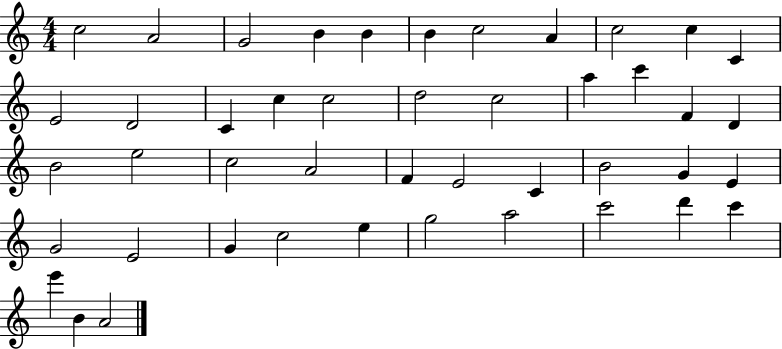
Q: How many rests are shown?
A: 0